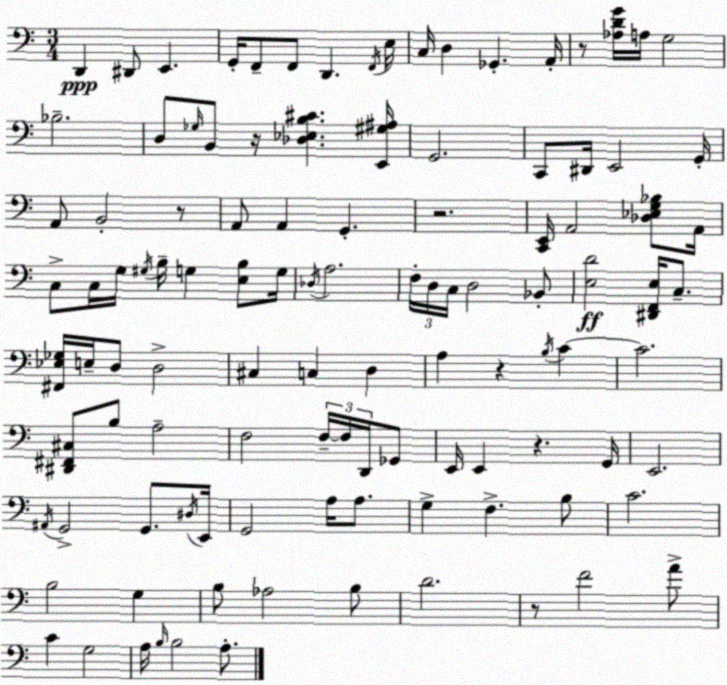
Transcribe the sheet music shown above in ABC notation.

X:1
T:
M:3/4
L:1/8
K:C clef=bass
!ppp!D,,2 ^D,, E,,3 | .G,,/2 !tenuto!F,, F,, D,,3 {/F,,/2} E,/2 | C,/2 D,2 ._G,,3 .A,,/2 | z [_A,DG]/2 =A,/2 G,4 |
!tenuto!_B,6 | D, {_G,/2} B,, z/2 [_D,_E,B,^C]3 [=E,,^G,^A,]/2 | G,,6 | C,, ^D,,/2 E,,4 .G,,/2 |
A,, .B,,4 z | A,, A,,2 .G,,3 | z6 | [C,,E,,]/2 A,,4 [_D,_E,G,_B,] A,,/2 |
!accent!C, C,/2 G,/2 {/^G,/2} !tenuto!B,/2 =G,2 [E,B,] =G,/2 | {/_D,/2} A,6 | (3.F,/2 D,/2 C,/2 D,4 ._B,, | !ff![E,D]4 [^D,,F,,E,]/2 !tenuto!C,3/2 |
[^F,,_E,_G,]/2 !tenuto!=E,/2 D, !accent!D,4 | ^C,2 =C,2 D,2 | A,2 z2 {/B,/2} C2- | C6 |
[^D,,^F,,^C,] B, !tenuto!A,4 | F,4 (3!tenuto!F,/2- F,/2 D,,/2 _G,, | E,,/2 E,,2 z3 G,,/2 | E,,6 |
{/^A,,/2} !accent!G,,4 G,,3/2 {/^D,/2} E,,/2 | G,,4 A,/2 A,3/2 | !accent!G,2 !accent!F,3 B, | C6 |
B,4 G,2 | B, _A,4 B, | D6 | z F4 !accent!A |
C2 G,4 | A,/2 {B,/2} B,4 .A,3/2 |]